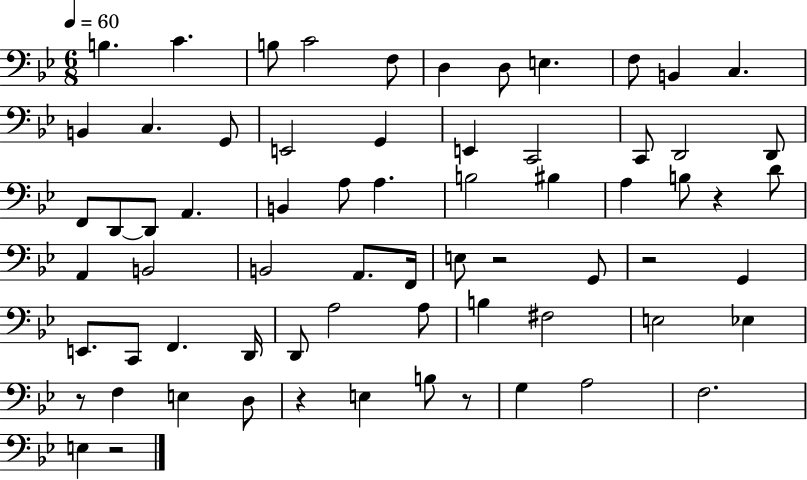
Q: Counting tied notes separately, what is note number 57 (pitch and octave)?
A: B3